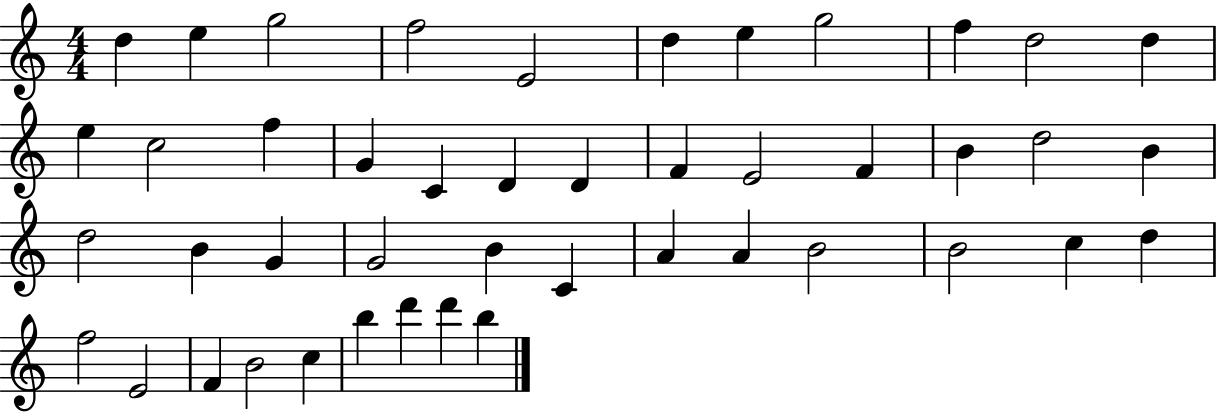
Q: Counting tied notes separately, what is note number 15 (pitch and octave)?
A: G4